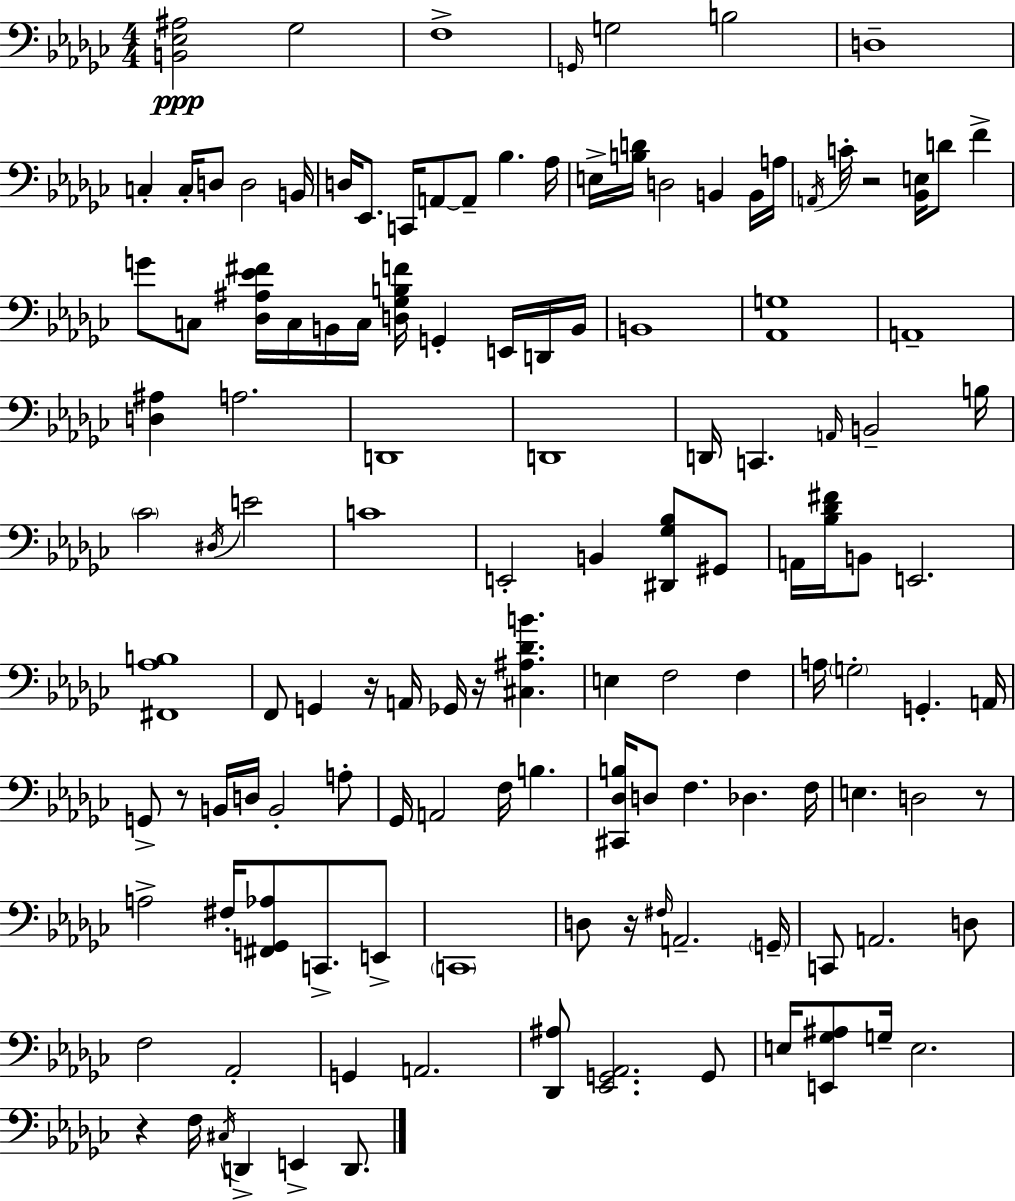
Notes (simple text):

[B2,Eb3,A#3]/h Gb3/h F3/w {G2/s} G3/h B3/h D3/w C3/q C3/s D3/e D3/h B2/s D3/s Eb2/e. C2/s A2/e A2/e Bb3/q. Ab3/s E3/s [B3,D4]/s D3/h B2/q B2/s A3/s {A2/s} C4/s R/h [Bb2,E3]/s D4/e F4/q G4/e C3/e [Db3,A#3,Eb4,F#4]/s C3/s B2/s C3/s [D3,Gb3,B3,F4]/s G2/q E2/s D2/s B2/s B2/w [Ab2,G3]/w A2/w [D3,A#3]/q A3/h. D2/w D2/w D2/s C2/q. {A2/s} B2/h B3/s Cb4/h {D#3/s} E4/h C4/w E2/h B2/q [D#2,Gb3,Bb3]/e G#2/e A2/s [Bb3,Db4,F#4]/s B2/e E2/h. [F#2,Ab3,B3]/w F2/e G2/q R/s A2/s Gb2/s R/s [C#3,A#3,Db4,B4]/q. E3/q F3/h F3/q A3/s G3/h G2/q. A2/s G2/e R/e B2/s D3/s B2/h A3/e Gb2/s A2/h F3/s B3/q. [C#2,Db3,B3]/s D3/e F3/q. Db3/q. F3/s E3/q. D3/h R/e A3/h F#3/s [F#2,G2,Ab3]/e C2/e. E2/e C2/w D3/e R/s {F#3/s} A2/h. G2/s C2/e A2/h. D3/e F3/h Ab2/h G2/q A2/h. [Db2,A#3]/e [Eb2,G2,Ab2]/h. G2/e E3/s [E2,Gb3,A#3]/e G3/s E3/h. R/q F3/s {C#3/s} D2/q E2/q D2/e.